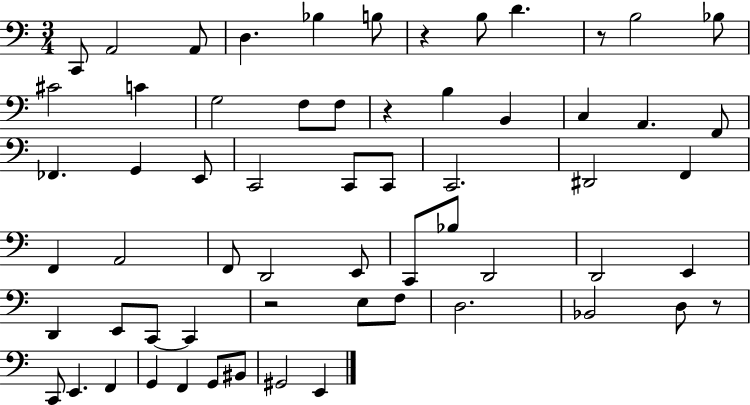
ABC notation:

X:1
T:
M:3/4
L:1/8
K:C clef=bass
C,, A,,4 A,, | D,3 _B,2 =B, | z2 B, D3 | z B,4 _B, |
^C4 =C2 | G,4 F, F, | z2 B,2 B,,2 | C,2 A,,3 F,, |
_F,,3 G,,2 E,, | C,,4 C,, C,, | C,,6 | ^D,,4 F,,2 |
F,,2 A,,4 | F,, D,,4 E,, | C,, _B, D,,4 | D,,4 E,,2 |
D,,2 E,, C,,- C,,2 | z4 E, F, | D,6 | _B,,4 D, z |
C,, E,,3 F,,2 | G,,2 F,,2 G,, ^B,, | ^G,,4 E,,2 |]